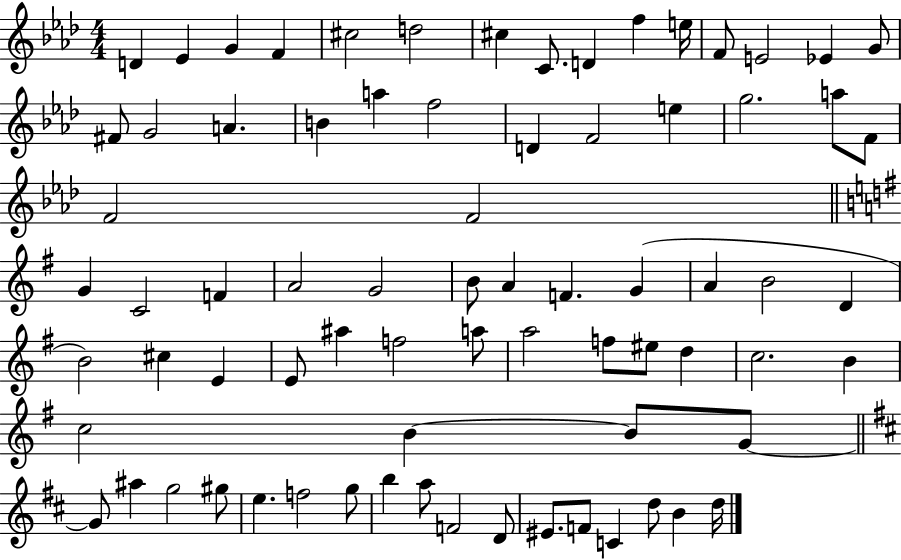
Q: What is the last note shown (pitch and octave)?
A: D5